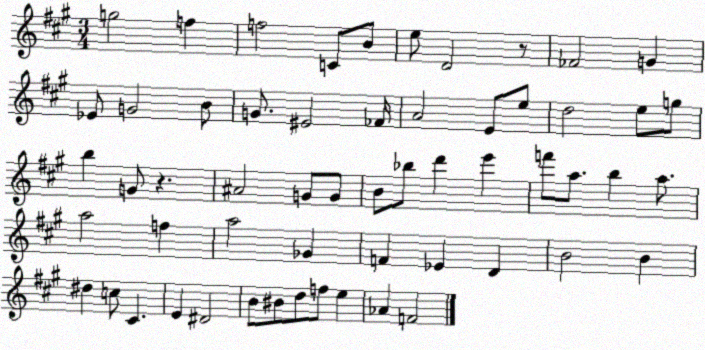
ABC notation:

X:1
T:
M:3/4
L:1/8
K:A
=g4 =f2 | =f4 =C B | e D4 z | _F4 =G2 |
_E =G4 B | =G3/2 ^E4 _F/2 | A4 E e | d4 e =g |
b2 =G z3 | ^A4 =G =G | B _b d'2 e'2 | =f' a3/2 b2 a3/2 |
a4 =f2 | a4 _G2 | =F2 _E2 D2 | B4 B2 |
^d2 =c ^C3 | E2 ^D4 | B ^B d =f e2 | _A2 =F4 |]